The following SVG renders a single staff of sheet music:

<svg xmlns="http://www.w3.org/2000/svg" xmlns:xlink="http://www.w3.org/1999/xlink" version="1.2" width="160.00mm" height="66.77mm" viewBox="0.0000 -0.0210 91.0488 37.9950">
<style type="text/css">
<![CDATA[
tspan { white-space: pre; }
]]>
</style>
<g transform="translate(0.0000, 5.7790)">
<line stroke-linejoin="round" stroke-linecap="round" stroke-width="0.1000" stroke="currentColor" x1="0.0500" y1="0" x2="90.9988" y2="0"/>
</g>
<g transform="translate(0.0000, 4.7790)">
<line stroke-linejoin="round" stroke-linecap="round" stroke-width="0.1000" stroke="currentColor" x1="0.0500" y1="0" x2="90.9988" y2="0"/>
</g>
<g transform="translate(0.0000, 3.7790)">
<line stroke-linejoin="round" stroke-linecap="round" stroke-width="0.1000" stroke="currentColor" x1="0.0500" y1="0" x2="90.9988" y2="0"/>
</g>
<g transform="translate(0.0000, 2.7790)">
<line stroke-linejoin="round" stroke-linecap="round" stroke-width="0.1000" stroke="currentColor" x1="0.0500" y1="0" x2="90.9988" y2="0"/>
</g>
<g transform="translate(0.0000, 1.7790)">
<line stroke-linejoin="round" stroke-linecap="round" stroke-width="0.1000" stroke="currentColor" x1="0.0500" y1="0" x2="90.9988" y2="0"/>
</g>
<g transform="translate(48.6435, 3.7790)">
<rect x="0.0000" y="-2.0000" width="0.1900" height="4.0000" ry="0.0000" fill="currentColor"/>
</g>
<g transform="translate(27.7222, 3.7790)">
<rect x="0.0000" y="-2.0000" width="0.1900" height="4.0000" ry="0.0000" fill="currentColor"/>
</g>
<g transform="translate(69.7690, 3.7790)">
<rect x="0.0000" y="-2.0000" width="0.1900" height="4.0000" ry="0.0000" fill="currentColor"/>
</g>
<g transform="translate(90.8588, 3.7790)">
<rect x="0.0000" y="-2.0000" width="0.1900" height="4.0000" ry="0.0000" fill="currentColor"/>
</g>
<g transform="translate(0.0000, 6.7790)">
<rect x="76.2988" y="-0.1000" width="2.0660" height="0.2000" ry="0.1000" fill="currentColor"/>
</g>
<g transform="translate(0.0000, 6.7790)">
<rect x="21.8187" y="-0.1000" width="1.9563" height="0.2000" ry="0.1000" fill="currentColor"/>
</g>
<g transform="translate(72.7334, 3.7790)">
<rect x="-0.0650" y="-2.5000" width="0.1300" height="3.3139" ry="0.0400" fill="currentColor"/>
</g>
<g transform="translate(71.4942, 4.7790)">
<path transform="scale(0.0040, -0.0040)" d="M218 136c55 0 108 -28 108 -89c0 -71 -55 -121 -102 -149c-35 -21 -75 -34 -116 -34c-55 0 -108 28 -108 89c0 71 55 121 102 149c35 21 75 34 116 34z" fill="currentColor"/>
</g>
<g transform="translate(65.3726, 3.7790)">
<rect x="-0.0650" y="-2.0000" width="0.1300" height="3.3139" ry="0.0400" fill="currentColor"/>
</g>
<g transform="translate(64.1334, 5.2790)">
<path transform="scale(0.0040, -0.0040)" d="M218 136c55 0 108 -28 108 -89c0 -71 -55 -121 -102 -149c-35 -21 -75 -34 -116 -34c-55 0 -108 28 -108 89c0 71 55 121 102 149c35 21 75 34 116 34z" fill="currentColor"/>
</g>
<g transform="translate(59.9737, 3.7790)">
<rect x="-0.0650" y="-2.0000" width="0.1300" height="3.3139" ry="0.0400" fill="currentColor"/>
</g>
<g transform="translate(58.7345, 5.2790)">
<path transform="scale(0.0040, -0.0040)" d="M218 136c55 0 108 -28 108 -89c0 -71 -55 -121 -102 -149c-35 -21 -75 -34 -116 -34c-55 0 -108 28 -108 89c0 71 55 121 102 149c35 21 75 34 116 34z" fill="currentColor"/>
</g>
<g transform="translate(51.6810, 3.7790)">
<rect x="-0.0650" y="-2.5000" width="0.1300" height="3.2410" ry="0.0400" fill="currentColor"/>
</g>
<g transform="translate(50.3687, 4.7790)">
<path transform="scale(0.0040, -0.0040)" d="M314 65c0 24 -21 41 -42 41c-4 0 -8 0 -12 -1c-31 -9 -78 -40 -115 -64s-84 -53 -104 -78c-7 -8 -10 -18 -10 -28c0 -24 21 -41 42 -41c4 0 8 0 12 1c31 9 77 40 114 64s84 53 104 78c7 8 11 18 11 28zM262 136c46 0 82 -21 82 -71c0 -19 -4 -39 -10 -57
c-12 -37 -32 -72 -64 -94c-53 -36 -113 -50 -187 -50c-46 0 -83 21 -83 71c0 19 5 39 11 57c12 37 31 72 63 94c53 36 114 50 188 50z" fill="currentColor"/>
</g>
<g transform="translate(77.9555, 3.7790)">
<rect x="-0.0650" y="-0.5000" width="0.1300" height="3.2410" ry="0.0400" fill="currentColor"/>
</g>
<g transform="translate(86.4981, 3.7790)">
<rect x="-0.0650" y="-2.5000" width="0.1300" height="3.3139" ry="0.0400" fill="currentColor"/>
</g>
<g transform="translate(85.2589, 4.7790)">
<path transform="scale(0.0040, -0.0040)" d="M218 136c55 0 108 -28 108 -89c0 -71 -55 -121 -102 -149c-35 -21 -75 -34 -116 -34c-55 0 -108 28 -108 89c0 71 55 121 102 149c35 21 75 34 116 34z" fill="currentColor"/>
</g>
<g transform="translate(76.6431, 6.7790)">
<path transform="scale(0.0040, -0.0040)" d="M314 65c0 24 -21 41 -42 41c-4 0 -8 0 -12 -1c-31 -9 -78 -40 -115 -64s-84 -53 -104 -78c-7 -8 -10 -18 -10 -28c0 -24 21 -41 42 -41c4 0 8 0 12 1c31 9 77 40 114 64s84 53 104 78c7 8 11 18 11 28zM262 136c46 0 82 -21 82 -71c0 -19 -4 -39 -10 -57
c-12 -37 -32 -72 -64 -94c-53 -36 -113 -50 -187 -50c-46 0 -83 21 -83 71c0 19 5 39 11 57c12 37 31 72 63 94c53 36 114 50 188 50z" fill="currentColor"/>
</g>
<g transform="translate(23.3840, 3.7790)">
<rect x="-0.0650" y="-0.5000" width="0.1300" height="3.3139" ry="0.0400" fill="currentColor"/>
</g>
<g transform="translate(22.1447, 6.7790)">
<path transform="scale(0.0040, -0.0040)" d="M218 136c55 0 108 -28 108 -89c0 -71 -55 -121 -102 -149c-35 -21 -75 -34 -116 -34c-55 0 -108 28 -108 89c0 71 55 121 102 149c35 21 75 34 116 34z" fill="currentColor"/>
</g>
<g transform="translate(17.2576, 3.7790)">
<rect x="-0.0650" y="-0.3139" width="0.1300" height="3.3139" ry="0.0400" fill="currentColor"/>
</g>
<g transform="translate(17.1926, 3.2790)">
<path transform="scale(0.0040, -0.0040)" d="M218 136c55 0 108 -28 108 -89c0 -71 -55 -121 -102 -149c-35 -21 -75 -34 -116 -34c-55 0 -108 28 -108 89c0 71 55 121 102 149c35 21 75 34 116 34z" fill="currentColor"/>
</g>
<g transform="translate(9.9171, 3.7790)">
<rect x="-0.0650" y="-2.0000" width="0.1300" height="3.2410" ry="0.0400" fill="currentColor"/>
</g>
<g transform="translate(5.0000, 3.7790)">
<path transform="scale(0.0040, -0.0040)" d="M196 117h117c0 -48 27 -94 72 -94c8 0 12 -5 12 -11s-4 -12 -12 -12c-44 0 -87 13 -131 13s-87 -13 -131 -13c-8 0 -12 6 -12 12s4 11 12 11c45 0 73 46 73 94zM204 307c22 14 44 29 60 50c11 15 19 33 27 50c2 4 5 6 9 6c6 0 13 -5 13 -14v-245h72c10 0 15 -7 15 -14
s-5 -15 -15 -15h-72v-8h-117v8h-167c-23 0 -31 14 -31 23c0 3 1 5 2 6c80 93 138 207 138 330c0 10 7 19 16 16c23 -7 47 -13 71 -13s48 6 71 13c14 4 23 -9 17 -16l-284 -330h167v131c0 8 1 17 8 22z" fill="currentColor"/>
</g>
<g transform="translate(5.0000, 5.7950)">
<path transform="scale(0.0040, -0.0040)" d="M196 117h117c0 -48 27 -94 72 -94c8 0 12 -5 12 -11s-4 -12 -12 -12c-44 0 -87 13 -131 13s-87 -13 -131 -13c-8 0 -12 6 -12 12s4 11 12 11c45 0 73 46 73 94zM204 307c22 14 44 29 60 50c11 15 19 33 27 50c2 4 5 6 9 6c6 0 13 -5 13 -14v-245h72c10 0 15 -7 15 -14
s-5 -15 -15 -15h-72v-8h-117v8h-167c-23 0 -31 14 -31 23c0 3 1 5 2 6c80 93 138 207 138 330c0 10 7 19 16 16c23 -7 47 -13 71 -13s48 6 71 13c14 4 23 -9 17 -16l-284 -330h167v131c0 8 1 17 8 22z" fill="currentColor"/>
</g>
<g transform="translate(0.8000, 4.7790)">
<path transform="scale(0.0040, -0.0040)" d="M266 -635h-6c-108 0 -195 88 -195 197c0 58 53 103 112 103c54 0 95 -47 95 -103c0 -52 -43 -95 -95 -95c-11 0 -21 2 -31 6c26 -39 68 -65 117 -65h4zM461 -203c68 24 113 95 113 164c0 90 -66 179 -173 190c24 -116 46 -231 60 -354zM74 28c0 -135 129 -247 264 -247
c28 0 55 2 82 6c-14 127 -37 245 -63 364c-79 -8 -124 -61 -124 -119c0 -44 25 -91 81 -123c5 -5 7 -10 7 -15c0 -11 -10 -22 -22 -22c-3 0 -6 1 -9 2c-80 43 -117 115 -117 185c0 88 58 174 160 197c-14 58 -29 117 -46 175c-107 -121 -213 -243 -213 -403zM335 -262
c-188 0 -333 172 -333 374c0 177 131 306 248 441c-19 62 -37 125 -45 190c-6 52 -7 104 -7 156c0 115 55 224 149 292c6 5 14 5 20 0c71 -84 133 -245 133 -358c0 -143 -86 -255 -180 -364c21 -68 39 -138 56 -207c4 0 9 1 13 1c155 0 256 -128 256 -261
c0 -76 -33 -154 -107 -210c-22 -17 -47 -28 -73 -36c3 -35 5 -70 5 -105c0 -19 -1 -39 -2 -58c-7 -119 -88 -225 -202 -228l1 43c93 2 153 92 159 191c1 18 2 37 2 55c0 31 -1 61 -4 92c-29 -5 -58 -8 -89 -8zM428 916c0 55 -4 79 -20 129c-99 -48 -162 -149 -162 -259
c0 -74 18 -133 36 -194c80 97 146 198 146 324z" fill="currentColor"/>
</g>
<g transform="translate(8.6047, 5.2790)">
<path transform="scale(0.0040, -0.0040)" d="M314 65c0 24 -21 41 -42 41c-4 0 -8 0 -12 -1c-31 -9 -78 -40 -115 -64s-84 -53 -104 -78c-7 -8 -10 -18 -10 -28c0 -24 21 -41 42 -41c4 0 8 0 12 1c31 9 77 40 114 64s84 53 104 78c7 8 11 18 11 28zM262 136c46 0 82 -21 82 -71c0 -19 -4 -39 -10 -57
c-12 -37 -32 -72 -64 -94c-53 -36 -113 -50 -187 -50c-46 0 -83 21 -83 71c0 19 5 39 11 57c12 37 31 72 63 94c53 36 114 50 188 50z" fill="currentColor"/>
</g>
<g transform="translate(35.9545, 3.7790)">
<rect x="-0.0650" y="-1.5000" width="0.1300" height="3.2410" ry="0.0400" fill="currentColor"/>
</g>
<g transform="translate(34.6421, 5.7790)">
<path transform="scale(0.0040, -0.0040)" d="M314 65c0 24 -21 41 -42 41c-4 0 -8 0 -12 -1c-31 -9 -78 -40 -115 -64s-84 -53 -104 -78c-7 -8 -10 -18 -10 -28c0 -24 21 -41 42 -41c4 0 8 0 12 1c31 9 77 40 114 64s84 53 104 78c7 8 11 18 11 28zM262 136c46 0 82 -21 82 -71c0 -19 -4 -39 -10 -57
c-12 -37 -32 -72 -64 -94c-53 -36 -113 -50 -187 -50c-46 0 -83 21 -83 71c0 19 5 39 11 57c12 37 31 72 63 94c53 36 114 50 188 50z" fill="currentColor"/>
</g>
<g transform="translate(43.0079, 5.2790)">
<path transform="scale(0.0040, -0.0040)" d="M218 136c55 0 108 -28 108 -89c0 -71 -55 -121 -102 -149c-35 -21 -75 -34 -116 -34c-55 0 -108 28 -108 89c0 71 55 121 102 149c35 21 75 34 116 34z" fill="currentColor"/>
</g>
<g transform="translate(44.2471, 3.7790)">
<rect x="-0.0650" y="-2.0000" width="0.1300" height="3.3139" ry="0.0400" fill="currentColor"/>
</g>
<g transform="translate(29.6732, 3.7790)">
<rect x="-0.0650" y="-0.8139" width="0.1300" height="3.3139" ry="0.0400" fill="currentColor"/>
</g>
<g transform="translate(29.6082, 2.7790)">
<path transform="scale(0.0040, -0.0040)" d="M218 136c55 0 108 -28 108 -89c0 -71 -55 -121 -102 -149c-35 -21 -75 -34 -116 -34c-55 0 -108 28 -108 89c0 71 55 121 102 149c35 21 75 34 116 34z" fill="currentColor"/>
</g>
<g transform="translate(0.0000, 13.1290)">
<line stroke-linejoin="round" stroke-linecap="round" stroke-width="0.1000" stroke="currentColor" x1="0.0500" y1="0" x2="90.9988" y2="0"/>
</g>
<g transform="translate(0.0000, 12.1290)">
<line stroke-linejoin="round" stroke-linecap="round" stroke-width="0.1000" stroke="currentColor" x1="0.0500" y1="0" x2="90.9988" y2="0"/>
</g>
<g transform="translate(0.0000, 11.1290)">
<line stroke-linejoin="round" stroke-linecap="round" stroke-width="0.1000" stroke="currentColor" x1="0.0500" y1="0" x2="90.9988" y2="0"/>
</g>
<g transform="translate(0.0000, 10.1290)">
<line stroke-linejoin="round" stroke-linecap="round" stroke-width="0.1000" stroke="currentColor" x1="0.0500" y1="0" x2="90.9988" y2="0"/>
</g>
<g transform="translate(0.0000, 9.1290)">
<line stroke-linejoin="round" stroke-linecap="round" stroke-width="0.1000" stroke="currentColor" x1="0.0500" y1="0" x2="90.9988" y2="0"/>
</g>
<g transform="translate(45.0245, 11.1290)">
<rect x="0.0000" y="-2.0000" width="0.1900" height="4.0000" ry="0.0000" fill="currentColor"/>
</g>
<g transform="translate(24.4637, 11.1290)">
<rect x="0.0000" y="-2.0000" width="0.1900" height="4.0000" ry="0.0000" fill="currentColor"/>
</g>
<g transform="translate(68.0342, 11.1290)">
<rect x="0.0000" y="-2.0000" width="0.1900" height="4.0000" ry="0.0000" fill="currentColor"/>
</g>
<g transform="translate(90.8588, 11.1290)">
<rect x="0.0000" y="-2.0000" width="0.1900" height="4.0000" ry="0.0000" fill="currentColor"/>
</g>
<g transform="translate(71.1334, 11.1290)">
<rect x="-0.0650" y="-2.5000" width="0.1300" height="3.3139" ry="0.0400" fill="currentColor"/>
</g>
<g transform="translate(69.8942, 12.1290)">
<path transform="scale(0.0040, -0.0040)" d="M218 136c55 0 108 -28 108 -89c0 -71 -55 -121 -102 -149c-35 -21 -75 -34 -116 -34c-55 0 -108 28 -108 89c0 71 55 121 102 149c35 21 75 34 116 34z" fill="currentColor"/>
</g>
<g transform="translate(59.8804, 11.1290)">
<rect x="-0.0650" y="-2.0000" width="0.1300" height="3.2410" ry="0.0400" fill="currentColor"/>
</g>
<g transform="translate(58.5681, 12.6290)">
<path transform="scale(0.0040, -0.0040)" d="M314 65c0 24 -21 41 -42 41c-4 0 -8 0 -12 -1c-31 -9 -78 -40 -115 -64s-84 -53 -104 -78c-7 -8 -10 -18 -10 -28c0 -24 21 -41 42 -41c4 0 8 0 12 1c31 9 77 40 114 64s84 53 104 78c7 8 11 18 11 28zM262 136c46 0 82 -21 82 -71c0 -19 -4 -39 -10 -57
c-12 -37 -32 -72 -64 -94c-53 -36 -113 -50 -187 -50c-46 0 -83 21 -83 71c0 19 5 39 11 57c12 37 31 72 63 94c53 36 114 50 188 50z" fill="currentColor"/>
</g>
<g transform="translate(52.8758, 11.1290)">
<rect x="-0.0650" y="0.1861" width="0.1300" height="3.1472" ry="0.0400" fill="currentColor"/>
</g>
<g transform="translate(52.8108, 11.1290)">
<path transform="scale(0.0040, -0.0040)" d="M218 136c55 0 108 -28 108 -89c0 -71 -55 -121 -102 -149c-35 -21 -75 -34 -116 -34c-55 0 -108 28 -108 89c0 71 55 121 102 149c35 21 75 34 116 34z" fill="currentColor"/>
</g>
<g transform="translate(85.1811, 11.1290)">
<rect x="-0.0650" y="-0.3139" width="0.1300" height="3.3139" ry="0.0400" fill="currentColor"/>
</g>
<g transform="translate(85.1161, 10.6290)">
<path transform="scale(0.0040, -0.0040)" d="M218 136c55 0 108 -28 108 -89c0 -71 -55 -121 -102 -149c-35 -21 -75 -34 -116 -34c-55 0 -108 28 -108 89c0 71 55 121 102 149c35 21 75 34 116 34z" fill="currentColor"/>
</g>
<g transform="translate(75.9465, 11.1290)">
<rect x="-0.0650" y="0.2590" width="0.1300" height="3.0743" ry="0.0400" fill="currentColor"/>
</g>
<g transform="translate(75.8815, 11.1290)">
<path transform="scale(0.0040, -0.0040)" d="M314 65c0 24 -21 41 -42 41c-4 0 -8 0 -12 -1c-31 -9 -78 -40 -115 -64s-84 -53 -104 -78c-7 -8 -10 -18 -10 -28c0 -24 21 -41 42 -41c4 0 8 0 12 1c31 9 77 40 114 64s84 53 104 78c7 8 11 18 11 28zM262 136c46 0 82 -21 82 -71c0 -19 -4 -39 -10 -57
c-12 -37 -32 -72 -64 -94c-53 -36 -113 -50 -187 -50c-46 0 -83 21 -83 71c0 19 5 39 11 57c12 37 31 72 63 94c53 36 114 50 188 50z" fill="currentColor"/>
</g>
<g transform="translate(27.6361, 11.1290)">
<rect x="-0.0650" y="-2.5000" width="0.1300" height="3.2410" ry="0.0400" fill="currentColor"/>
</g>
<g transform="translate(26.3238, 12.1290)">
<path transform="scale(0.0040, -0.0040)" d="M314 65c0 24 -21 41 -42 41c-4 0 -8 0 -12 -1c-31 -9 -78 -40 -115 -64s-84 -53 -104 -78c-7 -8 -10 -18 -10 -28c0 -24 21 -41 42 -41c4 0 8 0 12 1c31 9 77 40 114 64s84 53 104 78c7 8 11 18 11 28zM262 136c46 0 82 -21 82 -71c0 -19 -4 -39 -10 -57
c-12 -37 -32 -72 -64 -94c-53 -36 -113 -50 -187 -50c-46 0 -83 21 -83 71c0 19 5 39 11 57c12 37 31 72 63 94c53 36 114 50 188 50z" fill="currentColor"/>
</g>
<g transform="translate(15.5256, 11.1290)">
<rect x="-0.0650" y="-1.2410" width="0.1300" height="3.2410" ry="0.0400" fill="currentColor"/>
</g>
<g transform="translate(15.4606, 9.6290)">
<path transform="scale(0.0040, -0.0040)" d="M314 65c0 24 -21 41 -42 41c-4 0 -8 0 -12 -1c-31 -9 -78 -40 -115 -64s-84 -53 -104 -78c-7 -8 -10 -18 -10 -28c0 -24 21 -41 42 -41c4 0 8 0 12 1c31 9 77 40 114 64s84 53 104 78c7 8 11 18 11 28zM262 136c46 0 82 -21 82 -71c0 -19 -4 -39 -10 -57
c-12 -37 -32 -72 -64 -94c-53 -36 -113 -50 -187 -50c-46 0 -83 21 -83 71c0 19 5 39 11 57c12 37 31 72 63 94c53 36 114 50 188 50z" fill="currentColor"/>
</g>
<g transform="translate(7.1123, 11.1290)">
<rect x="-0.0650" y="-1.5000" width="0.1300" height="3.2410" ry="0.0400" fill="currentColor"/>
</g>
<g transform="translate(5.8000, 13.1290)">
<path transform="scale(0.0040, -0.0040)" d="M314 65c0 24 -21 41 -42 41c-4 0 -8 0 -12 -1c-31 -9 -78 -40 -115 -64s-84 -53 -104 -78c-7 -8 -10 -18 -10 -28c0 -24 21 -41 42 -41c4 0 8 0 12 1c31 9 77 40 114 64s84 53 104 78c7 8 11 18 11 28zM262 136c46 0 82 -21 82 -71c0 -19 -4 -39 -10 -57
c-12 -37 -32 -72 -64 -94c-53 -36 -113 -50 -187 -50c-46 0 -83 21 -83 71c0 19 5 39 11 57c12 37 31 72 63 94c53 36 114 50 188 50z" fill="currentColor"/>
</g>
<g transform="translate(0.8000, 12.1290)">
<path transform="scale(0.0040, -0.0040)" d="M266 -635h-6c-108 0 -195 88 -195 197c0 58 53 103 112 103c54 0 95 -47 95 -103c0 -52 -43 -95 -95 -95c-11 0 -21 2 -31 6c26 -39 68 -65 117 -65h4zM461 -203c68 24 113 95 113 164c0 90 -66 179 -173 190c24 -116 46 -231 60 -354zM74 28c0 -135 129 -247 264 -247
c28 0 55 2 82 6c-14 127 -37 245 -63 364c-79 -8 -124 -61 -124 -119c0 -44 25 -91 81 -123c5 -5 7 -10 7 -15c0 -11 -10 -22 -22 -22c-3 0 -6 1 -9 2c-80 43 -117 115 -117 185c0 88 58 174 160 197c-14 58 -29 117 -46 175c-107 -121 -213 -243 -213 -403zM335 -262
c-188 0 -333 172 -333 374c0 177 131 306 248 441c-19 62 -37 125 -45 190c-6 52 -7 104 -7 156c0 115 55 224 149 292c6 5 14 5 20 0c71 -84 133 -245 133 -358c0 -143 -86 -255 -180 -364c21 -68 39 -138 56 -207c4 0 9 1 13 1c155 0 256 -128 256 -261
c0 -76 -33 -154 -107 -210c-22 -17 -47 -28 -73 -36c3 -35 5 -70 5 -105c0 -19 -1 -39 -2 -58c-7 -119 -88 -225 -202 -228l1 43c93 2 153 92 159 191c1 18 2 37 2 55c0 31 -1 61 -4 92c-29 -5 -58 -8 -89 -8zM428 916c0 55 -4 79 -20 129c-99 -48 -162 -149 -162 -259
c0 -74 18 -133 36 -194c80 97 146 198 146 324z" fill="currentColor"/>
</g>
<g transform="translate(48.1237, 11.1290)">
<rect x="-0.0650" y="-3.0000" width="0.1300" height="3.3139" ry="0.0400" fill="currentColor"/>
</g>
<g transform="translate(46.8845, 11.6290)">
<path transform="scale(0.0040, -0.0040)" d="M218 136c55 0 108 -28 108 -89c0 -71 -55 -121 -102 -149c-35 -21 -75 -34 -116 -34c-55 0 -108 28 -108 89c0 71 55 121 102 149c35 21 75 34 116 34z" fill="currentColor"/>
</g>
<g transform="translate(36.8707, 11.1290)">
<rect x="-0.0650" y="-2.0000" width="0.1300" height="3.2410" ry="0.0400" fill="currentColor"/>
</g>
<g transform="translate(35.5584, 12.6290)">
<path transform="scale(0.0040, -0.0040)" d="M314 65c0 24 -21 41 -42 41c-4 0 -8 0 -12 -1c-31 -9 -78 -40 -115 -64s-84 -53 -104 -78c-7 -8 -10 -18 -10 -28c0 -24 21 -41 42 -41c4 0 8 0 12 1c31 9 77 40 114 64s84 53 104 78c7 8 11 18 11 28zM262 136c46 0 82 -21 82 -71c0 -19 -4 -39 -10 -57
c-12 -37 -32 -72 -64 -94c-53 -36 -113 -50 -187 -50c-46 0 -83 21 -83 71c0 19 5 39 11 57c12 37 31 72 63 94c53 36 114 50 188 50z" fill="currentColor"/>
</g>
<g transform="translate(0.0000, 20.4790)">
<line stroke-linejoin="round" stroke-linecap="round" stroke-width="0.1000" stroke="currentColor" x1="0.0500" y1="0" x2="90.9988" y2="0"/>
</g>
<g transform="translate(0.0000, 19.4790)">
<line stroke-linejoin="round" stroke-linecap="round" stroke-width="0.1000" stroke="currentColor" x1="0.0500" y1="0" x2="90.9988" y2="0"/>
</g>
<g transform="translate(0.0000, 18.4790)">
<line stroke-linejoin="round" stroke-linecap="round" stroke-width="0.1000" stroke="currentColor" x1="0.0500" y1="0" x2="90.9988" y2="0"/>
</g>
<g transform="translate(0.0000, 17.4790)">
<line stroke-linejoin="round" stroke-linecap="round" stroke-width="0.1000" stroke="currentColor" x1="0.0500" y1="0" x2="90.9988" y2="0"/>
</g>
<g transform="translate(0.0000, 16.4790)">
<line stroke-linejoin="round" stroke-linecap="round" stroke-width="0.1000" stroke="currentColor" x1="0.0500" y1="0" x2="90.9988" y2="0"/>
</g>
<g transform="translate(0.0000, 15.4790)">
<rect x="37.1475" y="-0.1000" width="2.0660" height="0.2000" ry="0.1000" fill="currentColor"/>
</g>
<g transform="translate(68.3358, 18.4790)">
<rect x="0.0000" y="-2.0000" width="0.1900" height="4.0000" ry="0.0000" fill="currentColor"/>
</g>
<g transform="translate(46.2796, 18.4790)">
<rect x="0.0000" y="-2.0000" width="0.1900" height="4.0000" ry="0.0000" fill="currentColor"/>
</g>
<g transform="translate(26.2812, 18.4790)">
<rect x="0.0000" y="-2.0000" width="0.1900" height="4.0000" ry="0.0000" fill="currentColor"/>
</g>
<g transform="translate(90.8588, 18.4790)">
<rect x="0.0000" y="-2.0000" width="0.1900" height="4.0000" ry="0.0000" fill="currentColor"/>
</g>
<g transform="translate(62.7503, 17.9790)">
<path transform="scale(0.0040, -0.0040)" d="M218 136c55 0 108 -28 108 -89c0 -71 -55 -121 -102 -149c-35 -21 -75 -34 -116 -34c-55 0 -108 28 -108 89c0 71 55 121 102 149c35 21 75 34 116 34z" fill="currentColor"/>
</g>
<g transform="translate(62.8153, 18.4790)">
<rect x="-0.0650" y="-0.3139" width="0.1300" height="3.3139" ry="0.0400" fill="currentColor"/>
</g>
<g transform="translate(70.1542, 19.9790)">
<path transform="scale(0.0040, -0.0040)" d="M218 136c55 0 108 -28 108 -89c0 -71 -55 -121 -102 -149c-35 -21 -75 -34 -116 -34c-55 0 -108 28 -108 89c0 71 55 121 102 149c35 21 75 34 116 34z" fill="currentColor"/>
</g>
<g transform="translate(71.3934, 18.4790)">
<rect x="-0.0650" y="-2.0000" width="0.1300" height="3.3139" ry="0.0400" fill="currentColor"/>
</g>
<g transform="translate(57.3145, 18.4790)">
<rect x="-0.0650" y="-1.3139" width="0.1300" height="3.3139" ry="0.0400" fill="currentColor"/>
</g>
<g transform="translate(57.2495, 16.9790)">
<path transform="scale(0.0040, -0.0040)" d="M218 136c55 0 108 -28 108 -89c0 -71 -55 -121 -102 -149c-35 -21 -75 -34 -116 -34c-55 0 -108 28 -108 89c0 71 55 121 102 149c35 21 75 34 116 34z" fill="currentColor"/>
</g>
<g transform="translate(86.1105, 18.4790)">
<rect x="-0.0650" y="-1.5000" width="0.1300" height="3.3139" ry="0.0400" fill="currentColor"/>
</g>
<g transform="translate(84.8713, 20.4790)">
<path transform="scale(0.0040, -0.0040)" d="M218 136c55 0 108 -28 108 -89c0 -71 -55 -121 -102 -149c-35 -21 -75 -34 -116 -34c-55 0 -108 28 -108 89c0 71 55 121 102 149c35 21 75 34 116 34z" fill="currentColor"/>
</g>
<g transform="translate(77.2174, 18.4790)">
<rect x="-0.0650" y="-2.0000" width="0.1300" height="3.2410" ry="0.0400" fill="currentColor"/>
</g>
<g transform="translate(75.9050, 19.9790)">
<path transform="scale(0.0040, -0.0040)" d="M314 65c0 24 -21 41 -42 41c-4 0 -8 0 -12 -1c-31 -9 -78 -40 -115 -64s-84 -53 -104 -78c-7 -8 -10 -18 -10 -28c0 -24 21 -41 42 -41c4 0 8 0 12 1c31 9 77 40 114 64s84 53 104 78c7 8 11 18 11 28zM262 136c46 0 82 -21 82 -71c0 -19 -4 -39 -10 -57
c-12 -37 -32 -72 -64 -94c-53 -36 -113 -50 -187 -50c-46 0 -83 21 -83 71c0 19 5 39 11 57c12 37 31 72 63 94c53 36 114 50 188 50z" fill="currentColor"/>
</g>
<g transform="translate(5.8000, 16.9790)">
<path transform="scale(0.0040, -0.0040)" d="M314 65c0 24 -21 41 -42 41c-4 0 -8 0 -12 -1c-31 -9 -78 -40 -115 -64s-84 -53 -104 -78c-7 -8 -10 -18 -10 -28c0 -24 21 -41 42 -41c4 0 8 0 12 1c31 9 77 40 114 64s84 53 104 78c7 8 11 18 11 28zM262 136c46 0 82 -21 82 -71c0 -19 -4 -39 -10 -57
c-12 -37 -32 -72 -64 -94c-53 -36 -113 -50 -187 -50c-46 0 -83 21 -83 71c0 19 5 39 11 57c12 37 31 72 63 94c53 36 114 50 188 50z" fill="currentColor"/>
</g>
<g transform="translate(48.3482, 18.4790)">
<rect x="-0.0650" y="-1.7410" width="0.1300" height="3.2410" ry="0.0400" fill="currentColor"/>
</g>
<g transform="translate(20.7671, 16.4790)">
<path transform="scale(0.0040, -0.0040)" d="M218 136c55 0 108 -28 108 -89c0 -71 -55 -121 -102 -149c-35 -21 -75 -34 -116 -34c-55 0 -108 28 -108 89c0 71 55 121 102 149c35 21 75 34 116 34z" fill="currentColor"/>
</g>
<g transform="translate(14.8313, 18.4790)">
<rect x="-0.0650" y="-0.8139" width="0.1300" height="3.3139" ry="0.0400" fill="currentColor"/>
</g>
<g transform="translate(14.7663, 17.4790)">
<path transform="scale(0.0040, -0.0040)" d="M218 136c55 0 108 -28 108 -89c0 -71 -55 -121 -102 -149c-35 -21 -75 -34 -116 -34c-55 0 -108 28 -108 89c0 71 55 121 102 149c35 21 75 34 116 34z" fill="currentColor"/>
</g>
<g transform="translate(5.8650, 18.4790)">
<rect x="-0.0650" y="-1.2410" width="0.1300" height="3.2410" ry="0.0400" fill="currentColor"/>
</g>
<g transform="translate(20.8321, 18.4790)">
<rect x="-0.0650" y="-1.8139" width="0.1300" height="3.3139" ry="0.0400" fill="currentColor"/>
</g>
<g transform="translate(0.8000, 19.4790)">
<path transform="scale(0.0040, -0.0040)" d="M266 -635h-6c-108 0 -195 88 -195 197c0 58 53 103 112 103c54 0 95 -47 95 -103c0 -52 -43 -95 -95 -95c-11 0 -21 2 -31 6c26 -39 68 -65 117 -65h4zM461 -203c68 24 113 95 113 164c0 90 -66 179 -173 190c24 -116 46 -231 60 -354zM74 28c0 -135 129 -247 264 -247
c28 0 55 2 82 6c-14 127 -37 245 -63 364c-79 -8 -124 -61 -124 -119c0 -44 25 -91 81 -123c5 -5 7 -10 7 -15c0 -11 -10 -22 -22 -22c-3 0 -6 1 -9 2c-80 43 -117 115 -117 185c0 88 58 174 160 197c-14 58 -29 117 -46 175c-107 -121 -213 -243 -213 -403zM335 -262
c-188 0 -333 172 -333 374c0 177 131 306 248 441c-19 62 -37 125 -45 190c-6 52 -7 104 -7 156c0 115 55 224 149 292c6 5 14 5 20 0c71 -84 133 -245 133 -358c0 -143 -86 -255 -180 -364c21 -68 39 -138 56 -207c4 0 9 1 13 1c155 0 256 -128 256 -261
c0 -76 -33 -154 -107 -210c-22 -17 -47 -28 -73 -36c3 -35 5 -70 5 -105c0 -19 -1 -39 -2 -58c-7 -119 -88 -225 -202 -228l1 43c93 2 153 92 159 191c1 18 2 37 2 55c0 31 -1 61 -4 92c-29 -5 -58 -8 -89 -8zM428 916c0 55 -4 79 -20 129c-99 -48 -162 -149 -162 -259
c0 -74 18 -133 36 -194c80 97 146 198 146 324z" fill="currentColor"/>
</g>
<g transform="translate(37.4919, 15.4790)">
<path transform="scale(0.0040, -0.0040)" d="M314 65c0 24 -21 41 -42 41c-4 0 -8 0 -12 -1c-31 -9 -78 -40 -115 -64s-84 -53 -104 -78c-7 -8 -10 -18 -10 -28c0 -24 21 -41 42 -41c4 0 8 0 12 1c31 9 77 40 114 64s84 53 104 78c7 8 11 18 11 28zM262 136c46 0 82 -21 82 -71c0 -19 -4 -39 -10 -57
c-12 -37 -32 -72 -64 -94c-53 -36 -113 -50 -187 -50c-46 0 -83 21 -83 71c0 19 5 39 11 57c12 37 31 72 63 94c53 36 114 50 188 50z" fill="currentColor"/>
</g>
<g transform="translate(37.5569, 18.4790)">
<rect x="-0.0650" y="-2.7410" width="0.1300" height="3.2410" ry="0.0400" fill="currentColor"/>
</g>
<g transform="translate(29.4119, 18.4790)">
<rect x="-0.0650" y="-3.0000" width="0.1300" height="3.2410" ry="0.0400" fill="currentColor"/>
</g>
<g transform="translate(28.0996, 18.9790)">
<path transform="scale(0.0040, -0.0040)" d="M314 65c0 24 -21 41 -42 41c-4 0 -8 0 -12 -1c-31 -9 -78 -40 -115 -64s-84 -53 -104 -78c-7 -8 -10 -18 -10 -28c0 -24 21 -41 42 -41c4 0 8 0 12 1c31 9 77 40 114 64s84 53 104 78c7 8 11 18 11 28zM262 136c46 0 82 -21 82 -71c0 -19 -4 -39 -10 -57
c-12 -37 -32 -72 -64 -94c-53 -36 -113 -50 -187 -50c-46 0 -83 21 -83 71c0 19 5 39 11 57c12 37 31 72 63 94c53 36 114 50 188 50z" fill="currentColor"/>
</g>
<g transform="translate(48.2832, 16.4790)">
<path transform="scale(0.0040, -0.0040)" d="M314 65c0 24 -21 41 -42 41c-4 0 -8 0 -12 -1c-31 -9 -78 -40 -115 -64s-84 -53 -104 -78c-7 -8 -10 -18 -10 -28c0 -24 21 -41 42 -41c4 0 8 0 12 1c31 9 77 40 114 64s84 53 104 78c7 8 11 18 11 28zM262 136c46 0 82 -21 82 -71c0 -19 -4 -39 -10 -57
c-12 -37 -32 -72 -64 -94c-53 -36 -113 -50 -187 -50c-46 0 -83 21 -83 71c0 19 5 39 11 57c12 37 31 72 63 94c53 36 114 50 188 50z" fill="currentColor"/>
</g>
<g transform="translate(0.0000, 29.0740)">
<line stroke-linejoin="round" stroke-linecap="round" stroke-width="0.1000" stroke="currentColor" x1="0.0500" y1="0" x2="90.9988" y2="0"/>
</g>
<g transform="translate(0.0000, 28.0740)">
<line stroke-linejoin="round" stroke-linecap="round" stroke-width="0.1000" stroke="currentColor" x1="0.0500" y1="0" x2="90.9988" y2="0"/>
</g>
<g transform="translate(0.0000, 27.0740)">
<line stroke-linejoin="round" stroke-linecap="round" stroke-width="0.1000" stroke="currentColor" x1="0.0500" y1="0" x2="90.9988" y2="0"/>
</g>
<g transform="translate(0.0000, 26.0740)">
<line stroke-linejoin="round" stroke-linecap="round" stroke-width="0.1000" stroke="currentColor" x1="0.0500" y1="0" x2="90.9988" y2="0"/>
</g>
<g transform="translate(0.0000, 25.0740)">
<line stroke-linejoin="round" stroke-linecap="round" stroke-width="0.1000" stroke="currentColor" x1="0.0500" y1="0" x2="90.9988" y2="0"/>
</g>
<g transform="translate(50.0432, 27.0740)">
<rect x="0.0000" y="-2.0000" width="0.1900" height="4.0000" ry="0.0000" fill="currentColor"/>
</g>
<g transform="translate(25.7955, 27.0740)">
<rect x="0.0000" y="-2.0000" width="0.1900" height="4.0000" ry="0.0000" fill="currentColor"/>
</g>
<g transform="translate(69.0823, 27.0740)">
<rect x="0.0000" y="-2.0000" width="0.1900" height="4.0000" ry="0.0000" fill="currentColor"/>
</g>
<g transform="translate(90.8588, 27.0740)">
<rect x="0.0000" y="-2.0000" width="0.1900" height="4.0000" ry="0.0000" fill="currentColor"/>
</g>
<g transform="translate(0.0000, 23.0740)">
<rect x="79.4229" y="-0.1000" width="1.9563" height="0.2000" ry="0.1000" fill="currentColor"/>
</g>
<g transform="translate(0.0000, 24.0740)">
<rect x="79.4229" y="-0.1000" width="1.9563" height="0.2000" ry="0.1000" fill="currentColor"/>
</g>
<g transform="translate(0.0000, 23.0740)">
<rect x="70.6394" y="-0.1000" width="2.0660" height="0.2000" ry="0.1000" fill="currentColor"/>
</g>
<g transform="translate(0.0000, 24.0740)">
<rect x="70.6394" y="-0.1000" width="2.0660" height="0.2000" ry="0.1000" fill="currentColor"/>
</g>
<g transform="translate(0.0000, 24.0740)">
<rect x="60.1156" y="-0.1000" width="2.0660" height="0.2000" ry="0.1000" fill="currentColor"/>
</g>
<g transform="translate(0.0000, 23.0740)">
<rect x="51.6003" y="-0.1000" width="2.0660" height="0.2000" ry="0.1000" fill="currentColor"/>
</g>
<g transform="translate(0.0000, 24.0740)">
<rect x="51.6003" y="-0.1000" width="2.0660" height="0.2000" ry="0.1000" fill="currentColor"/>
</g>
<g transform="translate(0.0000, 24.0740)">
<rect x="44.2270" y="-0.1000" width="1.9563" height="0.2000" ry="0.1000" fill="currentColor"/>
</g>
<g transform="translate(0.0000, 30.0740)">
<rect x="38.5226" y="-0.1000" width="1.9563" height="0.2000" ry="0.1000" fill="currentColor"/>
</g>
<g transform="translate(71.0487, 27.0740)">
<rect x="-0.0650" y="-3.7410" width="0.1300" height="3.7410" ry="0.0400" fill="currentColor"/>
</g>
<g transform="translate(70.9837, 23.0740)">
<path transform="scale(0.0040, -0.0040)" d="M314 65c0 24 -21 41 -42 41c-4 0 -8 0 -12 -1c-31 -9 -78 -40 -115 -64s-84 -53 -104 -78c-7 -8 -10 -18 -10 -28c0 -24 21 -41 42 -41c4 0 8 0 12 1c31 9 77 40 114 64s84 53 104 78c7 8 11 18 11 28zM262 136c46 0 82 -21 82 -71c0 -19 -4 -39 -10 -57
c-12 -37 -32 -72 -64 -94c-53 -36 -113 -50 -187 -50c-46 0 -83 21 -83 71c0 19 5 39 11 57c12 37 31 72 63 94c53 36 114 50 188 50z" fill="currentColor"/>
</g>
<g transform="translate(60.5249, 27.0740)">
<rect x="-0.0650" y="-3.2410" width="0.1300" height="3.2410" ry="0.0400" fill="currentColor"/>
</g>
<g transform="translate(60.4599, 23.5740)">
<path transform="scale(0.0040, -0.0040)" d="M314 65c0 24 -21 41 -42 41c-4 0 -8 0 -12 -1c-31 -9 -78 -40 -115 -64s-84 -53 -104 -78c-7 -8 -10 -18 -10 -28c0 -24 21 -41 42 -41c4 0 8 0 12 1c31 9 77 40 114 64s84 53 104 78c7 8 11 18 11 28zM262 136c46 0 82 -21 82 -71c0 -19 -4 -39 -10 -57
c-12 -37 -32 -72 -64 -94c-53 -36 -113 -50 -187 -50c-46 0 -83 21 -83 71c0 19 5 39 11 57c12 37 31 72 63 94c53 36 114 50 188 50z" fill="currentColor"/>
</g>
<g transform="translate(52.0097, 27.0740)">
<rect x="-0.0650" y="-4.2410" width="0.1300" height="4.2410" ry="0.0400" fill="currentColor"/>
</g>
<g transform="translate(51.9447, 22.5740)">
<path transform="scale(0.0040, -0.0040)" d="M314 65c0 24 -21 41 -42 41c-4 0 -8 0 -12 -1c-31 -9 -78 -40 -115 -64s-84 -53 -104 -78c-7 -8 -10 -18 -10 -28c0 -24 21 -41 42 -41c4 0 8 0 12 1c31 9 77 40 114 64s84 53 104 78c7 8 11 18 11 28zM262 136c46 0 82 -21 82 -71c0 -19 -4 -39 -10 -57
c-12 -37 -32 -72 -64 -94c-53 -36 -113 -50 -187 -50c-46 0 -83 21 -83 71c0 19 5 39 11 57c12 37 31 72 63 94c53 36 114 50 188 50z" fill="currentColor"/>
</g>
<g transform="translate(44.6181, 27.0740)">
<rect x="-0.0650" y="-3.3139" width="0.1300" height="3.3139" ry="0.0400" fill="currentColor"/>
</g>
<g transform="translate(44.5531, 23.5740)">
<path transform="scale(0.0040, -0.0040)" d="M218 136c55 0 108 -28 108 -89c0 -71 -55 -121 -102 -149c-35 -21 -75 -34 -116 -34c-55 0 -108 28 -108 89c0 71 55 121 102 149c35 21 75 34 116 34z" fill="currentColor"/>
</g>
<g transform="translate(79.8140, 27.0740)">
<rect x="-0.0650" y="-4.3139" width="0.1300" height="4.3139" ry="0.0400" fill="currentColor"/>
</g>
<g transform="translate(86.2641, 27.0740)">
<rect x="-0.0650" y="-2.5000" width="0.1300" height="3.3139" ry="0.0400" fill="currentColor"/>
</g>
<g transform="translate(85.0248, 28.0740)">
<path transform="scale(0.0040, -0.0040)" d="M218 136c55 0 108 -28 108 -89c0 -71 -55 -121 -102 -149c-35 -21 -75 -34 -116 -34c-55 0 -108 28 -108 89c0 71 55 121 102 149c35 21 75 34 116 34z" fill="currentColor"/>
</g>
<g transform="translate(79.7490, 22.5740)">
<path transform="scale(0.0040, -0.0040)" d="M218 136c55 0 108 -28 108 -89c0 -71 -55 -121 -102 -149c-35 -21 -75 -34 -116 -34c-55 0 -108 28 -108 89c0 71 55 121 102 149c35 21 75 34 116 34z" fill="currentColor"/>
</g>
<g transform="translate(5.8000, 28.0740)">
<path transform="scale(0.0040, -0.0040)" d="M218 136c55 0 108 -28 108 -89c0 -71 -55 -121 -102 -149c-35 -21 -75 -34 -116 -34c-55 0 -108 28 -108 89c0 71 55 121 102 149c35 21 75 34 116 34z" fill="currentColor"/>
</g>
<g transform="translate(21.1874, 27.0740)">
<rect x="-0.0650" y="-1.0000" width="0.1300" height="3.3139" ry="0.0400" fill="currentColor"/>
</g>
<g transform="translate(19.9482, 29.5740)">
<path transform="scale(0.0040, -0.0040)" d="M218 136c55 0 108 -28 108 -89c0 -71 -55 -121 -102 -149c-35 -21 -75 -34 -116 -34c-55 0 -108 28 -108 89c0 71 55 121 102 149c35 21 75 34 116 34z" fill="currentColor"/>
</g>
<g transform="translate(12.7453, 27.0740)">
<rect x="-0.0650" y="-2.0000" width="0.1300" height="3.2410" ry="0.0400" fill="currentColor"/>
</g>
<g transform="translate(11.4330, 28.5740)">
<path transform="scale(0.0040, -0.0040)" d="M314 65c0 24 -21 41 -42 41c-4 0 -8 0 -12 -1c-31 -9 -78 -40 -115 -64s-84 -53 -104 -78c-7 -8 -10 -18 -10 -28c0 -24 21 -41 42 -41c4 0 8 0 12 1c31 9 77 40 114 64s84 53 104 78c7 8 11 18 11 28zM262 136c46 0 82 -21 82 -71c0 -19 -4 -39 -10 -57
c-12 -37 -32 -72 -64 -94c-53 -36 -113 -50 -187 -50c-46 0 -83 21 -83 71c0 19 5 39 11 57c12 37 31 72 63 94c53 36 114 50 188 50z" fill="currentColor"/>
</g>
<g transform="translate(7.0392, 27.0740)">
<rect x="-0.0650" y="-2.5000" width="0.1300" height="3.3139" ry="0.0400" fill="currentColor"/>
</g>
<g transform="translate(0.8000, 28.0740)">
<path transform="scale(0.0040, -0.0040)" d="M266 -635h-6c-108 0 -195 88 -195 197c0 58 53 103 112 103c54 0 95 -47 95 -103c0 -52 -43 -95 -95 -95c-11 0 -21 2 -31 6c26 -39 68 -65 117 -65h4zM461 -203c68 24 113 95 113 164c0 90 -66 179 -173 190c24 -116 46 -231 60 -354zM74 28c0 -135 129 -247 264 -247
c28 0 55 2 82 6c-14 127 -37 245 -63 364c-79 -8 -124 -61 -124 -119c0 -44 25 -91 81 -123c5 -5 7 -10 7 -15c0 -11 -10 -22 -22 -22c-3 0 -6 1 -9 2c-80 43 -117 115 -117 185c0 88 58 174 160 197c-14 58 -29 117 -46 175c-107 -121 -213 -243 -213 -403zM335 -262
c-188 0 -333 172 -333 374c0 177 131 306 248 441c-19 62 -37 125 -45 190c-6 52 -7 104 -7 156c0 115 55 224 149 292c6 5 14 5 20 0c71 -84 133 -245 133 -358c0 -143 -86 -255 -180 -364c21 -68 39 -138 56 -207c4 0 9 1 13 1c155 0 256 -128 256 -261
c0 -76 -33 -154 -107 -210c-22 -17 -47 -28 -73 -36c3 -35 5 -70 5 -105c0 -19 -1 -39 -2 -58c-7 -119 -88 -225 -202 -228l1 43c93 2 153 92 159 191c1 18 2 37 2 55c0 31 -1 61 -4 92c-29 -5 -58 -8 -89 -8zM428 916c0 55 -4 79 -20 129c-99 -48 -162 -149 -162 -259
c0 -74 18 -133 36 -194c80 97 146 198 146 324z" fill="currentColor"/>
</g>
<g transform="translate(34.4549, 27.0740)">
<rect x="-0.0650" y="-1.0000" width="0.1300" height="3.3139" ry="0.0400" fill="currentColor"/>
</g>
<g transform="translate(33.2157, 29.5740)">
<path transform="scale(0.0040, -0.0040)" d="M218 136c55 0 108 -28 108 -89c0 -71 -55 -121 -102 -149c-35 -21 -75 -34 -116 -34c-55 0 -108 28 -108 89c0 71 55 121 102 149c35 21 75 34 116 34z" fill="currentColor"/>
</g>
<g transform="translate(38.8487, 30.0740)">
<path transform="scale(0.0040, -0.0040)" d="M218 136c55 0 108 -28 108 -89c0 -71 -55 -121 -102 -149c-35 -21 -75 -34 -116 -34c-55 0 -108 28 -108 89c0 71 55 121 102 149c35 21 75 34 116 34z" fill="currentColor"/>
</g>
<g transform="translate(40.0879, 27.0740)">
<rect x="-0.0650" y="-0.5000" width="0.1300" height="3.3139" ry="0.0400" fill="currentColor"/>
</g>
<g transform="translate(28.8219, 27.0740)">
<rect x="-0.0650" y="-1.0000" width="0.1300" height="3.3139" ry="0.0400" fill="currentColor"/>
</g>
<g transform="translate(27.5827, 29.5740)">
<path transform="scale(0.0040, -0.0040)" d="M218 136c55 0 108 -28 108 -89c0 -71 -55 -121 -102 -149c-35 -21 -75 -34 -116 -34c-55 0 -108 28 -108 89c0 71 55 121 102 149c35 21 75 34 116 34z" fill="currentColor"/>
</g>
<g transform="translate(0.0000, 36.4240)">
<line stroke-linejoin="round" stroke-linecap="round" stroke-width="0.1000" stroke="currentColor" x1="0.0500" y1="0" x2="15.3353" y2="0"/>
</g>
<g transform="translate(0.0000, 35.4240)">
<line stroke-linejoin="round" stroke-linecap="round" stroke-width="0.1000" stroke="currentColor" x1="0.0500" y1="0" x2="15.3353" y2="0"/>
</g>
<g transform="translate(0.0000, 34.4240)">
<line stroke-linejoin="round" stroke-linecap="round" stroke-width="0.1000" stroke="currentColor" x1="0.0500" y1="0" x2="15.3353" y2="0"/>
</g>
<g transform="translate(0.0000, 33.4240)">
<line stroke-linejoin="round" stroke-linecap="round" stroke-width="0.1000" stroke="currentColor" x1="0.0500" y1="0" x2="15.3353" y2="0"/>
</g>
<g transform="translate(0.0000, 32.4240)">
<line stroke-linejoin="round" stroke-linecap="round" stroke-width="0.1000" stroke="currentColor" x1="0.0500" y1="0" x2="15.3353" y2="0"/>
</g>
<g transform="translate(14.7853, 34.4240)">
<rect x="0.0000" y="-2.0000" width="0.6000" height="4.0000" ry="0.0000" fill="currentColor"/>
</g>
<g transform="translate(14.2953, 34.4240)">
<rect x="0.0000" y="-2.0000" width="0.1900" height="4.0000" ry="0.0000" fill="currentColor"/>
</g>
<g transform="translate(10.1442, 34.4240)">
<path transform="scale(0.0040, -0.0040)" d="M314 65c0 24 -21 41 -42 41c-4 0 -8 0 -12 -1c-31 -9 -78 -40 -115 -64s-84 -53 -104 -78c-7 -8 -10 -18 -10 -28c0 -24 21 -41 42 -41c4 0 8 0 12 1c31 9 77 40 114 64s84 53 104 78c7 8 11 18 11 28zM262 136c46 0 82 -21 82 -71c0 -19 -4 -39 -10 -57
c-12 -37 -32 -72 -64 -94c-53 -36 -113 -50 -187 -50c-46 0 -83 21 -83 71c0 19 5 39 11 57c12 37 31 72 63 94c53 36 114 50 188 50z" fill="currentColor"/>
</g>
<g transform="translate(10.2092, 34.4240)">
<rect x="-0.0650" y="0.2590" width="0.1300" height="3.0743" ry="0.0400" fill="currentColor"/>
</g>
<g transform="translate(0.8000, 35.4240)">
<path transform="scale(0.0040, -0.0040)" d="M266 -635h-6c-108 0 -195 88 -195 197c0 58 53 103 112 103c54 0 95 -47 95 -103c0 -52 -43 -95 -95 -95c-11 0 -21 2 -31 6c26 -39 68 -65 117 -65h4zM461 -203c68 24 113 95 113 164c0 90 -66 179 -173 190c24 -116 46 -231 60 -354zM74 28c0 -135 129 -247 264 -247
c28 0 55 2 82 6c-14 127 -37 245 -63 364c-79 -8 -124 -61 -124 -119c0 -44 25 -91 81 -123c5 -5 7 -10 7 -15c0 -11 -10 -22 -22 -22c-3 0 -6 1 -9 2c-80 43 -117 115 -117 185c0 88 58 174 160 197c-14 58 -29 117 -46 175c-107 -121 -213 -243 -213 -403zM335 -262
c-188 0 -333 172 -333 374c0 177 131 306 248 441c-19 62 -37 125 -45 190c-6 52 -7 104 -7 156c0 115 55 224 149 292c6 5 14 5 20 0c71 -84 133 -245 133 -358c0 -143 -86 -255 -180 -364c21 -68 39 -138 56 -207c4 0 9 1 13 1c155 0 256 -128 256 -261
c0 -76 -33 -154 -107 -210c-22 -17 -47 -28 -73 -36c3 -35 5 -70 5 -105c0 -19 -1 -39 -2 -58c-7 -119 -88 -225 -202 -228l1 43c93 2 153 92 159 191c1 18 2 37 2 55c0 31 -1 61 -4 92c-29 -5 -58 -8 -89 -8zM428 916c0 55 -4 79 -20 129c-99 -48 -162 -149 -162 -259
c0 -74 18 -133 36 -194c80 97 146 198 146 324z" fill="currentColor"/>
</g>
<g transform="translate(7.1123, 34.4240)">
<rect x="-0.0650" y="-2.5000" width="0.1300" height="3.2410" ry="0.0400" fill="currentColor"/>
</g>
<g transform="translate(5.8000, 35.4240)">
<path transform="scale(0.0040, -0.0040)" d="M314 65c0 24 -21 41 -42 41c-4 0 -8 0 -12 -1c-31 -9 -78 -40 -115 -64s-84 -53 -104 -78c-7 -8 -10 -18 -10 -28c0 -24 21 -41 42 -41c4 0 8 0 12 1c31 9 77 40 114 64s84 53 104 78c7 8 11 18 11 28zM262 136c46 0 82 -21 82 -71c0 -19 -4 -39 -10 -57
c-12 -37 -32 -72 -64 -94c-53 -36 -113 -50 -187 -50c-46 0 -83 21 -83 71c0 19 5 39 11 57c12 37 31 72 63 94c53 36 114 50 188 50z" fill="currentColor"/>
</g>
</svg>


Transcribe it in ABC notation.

X:1
T:
M:4/4
L:1/8
K:C
F4 c2 C2 | d2 E4 F2 | G4 F2 F2 | G2 C4 G2 |
E4 e4 | G4 F4 | A2 B2 F4 | G2 B4 c2 |
e4 d2 f2 | A4 a4 | f4 e2 c2 | F2 F4 E2 |
G2 F4 D2 | D2 D2 C2 b2 | d'4 b4 | c'4 d'2 G2 |
G4 B4 |]